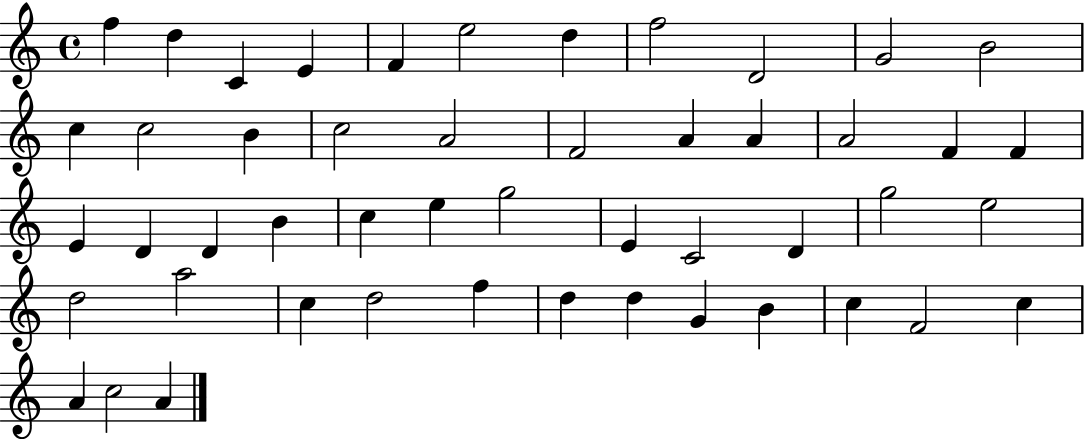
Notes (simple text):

F5/q D5/q C4/q E4/q F4/q E5/h D5/q F5/h D4/h G4/h B4/h C5/q C5/h B4/q C5/h A4/h F4/h A4/q A4/q A4/h F4/q F4/q E4/q D4/q D4/q B4/q C5/q E5/q G5/h E4/q C4/h D4/q G5/h E5/h D5/h A5/h C5/q D5/h F5/q D5/q D5/q G4/q B4/q C5/q F4/h C5/q A4/q C5/h A4/q